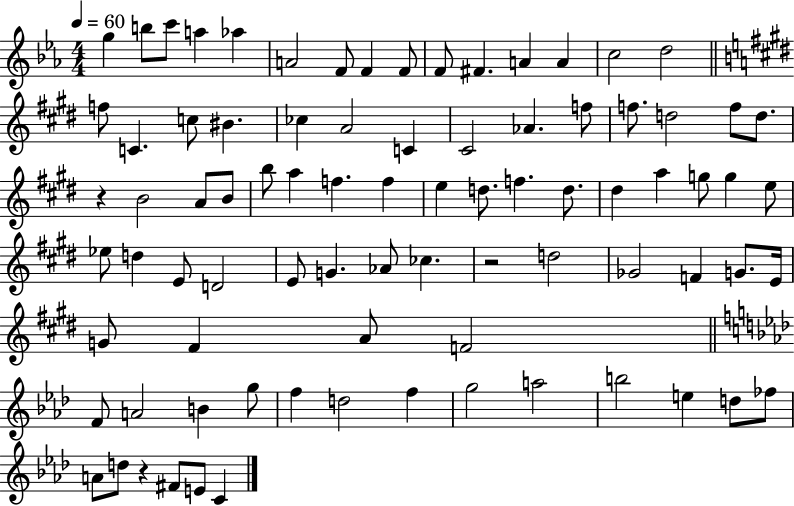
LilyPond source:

{
  \clef treble
  \numericTimeSignature
  \time 4/4
  \key ees \major
  \tempo 4 = 60
  g''4 b''8 c'''8 a''4 aes''4 | a'2 f'8 f'4 f'8 | f'8 fis'4. a'4 a'4 | c''2 d''2 | \break \bar "||" \break \key e \major f''8 c'4. c''8 bis'4. | ces''4 a'2 c'4 | cis'2 aes'4. f''8 | f''8. d''2 f''8 d''8. | \break r4 b'2 a'8 b'8 | b''8 a''4 f''4. f''4 | e''4 d''8. f''4. d''8. | dis''4 a''4 g''8 g''4 e''8 | \break ees''8 d''4 e'8 d'2 | e'8 g'4. aes'8 ces''4. | r2 d''2 | ges'2 f'4 g'8. e'16 | \break g'8 fis'4 a'8 f'2 | \bar "||" \break \key aes \major f'8 a'2 b'4 g''8 | f''4 d''2 f''4 | g''2 a''2 | b''2 e''4 d''8 fes''8 | \break a'8 d''8 r4 fis'8 e'8 c'4 | \bar "|."
}